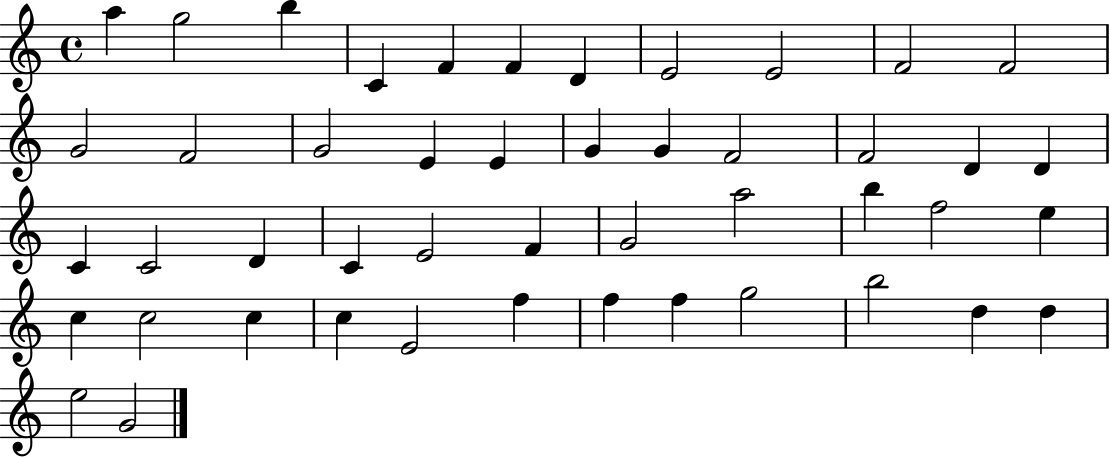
A5/q G5/h B5/q C4/q F4/q F4/q D4/q E4/h E4/h F4/h F4/h G4/h F4/h G4/h E4/q E4/q G4/q G4/q F4/h F4/h D4/q D4/q C4/q C4/h D4/q C4/q E4/h F4/q G4/h A5/h B5/q F5/h E5/q C5/q C5/h C5/q C5/q E4/h F5/q F5/q F5/q G5/h B5/h D5/q D5/q E5/h G4/h